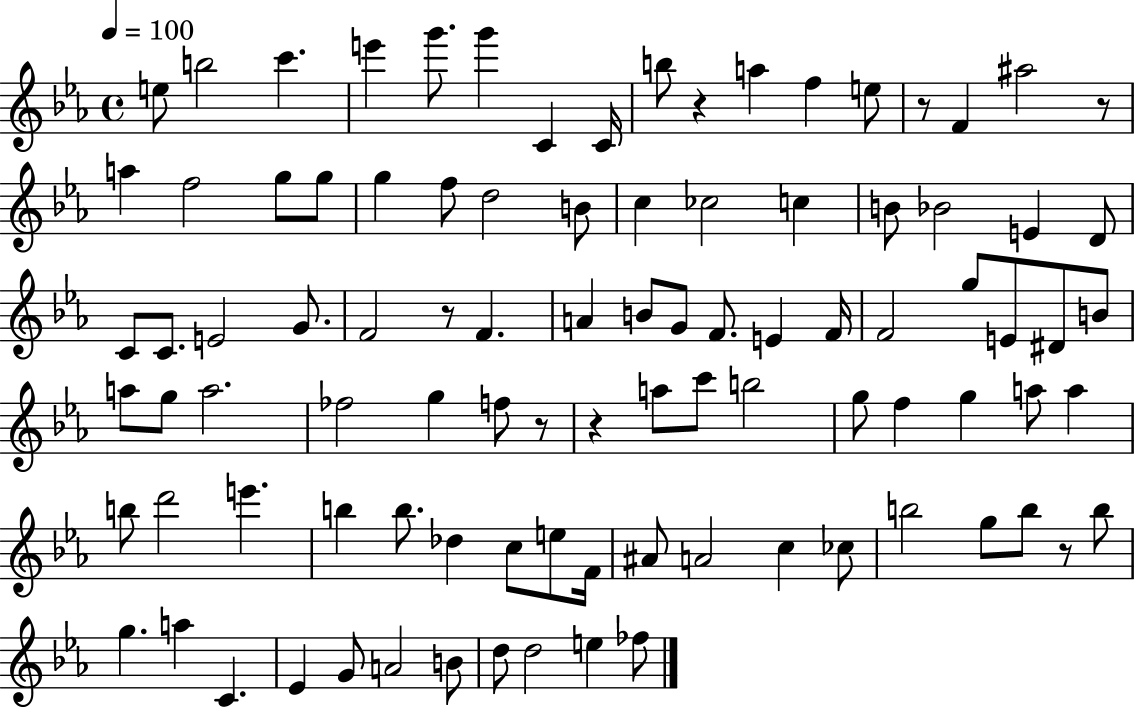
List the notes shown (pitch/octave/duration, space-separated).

E5/e B5/h C6/q. E6/q G6/e. G6/q C4/q C4/s B5/e R/q A5/q F5/q E5/e R/e F4/q A#5/h R/e A5/q F5/h G5/e G5/e G5/q F5/e D5/h B4/e C5/q Cb5/h C5/q B4/e Bb4/h E4/q D4/e C4/e C4/e. E4/h G4/e. F4/h R/e F4/q. A4/q B4/e G4/e F4/e. E4/q F4/s F4/h G5/e E4/e D#4/e B4/e A5/e G5/e A5/h. Fb5/h G5/q F5/e R/e R/q A5/e C6/e B5/h G5/e F5/q G5/q A5/e A5/q B5/e D6/h E6/q. B5/q B5/e. Db5/q C5/e E5/e F4/s A#4/e A4/h C5/q Cb5/e B5/h G5/e B5/e R/e B5/e G5/q. A5/q C4/q. Eb4/q G4/e A4/h B4/e D5/e D5/h E5/q Fb5/e